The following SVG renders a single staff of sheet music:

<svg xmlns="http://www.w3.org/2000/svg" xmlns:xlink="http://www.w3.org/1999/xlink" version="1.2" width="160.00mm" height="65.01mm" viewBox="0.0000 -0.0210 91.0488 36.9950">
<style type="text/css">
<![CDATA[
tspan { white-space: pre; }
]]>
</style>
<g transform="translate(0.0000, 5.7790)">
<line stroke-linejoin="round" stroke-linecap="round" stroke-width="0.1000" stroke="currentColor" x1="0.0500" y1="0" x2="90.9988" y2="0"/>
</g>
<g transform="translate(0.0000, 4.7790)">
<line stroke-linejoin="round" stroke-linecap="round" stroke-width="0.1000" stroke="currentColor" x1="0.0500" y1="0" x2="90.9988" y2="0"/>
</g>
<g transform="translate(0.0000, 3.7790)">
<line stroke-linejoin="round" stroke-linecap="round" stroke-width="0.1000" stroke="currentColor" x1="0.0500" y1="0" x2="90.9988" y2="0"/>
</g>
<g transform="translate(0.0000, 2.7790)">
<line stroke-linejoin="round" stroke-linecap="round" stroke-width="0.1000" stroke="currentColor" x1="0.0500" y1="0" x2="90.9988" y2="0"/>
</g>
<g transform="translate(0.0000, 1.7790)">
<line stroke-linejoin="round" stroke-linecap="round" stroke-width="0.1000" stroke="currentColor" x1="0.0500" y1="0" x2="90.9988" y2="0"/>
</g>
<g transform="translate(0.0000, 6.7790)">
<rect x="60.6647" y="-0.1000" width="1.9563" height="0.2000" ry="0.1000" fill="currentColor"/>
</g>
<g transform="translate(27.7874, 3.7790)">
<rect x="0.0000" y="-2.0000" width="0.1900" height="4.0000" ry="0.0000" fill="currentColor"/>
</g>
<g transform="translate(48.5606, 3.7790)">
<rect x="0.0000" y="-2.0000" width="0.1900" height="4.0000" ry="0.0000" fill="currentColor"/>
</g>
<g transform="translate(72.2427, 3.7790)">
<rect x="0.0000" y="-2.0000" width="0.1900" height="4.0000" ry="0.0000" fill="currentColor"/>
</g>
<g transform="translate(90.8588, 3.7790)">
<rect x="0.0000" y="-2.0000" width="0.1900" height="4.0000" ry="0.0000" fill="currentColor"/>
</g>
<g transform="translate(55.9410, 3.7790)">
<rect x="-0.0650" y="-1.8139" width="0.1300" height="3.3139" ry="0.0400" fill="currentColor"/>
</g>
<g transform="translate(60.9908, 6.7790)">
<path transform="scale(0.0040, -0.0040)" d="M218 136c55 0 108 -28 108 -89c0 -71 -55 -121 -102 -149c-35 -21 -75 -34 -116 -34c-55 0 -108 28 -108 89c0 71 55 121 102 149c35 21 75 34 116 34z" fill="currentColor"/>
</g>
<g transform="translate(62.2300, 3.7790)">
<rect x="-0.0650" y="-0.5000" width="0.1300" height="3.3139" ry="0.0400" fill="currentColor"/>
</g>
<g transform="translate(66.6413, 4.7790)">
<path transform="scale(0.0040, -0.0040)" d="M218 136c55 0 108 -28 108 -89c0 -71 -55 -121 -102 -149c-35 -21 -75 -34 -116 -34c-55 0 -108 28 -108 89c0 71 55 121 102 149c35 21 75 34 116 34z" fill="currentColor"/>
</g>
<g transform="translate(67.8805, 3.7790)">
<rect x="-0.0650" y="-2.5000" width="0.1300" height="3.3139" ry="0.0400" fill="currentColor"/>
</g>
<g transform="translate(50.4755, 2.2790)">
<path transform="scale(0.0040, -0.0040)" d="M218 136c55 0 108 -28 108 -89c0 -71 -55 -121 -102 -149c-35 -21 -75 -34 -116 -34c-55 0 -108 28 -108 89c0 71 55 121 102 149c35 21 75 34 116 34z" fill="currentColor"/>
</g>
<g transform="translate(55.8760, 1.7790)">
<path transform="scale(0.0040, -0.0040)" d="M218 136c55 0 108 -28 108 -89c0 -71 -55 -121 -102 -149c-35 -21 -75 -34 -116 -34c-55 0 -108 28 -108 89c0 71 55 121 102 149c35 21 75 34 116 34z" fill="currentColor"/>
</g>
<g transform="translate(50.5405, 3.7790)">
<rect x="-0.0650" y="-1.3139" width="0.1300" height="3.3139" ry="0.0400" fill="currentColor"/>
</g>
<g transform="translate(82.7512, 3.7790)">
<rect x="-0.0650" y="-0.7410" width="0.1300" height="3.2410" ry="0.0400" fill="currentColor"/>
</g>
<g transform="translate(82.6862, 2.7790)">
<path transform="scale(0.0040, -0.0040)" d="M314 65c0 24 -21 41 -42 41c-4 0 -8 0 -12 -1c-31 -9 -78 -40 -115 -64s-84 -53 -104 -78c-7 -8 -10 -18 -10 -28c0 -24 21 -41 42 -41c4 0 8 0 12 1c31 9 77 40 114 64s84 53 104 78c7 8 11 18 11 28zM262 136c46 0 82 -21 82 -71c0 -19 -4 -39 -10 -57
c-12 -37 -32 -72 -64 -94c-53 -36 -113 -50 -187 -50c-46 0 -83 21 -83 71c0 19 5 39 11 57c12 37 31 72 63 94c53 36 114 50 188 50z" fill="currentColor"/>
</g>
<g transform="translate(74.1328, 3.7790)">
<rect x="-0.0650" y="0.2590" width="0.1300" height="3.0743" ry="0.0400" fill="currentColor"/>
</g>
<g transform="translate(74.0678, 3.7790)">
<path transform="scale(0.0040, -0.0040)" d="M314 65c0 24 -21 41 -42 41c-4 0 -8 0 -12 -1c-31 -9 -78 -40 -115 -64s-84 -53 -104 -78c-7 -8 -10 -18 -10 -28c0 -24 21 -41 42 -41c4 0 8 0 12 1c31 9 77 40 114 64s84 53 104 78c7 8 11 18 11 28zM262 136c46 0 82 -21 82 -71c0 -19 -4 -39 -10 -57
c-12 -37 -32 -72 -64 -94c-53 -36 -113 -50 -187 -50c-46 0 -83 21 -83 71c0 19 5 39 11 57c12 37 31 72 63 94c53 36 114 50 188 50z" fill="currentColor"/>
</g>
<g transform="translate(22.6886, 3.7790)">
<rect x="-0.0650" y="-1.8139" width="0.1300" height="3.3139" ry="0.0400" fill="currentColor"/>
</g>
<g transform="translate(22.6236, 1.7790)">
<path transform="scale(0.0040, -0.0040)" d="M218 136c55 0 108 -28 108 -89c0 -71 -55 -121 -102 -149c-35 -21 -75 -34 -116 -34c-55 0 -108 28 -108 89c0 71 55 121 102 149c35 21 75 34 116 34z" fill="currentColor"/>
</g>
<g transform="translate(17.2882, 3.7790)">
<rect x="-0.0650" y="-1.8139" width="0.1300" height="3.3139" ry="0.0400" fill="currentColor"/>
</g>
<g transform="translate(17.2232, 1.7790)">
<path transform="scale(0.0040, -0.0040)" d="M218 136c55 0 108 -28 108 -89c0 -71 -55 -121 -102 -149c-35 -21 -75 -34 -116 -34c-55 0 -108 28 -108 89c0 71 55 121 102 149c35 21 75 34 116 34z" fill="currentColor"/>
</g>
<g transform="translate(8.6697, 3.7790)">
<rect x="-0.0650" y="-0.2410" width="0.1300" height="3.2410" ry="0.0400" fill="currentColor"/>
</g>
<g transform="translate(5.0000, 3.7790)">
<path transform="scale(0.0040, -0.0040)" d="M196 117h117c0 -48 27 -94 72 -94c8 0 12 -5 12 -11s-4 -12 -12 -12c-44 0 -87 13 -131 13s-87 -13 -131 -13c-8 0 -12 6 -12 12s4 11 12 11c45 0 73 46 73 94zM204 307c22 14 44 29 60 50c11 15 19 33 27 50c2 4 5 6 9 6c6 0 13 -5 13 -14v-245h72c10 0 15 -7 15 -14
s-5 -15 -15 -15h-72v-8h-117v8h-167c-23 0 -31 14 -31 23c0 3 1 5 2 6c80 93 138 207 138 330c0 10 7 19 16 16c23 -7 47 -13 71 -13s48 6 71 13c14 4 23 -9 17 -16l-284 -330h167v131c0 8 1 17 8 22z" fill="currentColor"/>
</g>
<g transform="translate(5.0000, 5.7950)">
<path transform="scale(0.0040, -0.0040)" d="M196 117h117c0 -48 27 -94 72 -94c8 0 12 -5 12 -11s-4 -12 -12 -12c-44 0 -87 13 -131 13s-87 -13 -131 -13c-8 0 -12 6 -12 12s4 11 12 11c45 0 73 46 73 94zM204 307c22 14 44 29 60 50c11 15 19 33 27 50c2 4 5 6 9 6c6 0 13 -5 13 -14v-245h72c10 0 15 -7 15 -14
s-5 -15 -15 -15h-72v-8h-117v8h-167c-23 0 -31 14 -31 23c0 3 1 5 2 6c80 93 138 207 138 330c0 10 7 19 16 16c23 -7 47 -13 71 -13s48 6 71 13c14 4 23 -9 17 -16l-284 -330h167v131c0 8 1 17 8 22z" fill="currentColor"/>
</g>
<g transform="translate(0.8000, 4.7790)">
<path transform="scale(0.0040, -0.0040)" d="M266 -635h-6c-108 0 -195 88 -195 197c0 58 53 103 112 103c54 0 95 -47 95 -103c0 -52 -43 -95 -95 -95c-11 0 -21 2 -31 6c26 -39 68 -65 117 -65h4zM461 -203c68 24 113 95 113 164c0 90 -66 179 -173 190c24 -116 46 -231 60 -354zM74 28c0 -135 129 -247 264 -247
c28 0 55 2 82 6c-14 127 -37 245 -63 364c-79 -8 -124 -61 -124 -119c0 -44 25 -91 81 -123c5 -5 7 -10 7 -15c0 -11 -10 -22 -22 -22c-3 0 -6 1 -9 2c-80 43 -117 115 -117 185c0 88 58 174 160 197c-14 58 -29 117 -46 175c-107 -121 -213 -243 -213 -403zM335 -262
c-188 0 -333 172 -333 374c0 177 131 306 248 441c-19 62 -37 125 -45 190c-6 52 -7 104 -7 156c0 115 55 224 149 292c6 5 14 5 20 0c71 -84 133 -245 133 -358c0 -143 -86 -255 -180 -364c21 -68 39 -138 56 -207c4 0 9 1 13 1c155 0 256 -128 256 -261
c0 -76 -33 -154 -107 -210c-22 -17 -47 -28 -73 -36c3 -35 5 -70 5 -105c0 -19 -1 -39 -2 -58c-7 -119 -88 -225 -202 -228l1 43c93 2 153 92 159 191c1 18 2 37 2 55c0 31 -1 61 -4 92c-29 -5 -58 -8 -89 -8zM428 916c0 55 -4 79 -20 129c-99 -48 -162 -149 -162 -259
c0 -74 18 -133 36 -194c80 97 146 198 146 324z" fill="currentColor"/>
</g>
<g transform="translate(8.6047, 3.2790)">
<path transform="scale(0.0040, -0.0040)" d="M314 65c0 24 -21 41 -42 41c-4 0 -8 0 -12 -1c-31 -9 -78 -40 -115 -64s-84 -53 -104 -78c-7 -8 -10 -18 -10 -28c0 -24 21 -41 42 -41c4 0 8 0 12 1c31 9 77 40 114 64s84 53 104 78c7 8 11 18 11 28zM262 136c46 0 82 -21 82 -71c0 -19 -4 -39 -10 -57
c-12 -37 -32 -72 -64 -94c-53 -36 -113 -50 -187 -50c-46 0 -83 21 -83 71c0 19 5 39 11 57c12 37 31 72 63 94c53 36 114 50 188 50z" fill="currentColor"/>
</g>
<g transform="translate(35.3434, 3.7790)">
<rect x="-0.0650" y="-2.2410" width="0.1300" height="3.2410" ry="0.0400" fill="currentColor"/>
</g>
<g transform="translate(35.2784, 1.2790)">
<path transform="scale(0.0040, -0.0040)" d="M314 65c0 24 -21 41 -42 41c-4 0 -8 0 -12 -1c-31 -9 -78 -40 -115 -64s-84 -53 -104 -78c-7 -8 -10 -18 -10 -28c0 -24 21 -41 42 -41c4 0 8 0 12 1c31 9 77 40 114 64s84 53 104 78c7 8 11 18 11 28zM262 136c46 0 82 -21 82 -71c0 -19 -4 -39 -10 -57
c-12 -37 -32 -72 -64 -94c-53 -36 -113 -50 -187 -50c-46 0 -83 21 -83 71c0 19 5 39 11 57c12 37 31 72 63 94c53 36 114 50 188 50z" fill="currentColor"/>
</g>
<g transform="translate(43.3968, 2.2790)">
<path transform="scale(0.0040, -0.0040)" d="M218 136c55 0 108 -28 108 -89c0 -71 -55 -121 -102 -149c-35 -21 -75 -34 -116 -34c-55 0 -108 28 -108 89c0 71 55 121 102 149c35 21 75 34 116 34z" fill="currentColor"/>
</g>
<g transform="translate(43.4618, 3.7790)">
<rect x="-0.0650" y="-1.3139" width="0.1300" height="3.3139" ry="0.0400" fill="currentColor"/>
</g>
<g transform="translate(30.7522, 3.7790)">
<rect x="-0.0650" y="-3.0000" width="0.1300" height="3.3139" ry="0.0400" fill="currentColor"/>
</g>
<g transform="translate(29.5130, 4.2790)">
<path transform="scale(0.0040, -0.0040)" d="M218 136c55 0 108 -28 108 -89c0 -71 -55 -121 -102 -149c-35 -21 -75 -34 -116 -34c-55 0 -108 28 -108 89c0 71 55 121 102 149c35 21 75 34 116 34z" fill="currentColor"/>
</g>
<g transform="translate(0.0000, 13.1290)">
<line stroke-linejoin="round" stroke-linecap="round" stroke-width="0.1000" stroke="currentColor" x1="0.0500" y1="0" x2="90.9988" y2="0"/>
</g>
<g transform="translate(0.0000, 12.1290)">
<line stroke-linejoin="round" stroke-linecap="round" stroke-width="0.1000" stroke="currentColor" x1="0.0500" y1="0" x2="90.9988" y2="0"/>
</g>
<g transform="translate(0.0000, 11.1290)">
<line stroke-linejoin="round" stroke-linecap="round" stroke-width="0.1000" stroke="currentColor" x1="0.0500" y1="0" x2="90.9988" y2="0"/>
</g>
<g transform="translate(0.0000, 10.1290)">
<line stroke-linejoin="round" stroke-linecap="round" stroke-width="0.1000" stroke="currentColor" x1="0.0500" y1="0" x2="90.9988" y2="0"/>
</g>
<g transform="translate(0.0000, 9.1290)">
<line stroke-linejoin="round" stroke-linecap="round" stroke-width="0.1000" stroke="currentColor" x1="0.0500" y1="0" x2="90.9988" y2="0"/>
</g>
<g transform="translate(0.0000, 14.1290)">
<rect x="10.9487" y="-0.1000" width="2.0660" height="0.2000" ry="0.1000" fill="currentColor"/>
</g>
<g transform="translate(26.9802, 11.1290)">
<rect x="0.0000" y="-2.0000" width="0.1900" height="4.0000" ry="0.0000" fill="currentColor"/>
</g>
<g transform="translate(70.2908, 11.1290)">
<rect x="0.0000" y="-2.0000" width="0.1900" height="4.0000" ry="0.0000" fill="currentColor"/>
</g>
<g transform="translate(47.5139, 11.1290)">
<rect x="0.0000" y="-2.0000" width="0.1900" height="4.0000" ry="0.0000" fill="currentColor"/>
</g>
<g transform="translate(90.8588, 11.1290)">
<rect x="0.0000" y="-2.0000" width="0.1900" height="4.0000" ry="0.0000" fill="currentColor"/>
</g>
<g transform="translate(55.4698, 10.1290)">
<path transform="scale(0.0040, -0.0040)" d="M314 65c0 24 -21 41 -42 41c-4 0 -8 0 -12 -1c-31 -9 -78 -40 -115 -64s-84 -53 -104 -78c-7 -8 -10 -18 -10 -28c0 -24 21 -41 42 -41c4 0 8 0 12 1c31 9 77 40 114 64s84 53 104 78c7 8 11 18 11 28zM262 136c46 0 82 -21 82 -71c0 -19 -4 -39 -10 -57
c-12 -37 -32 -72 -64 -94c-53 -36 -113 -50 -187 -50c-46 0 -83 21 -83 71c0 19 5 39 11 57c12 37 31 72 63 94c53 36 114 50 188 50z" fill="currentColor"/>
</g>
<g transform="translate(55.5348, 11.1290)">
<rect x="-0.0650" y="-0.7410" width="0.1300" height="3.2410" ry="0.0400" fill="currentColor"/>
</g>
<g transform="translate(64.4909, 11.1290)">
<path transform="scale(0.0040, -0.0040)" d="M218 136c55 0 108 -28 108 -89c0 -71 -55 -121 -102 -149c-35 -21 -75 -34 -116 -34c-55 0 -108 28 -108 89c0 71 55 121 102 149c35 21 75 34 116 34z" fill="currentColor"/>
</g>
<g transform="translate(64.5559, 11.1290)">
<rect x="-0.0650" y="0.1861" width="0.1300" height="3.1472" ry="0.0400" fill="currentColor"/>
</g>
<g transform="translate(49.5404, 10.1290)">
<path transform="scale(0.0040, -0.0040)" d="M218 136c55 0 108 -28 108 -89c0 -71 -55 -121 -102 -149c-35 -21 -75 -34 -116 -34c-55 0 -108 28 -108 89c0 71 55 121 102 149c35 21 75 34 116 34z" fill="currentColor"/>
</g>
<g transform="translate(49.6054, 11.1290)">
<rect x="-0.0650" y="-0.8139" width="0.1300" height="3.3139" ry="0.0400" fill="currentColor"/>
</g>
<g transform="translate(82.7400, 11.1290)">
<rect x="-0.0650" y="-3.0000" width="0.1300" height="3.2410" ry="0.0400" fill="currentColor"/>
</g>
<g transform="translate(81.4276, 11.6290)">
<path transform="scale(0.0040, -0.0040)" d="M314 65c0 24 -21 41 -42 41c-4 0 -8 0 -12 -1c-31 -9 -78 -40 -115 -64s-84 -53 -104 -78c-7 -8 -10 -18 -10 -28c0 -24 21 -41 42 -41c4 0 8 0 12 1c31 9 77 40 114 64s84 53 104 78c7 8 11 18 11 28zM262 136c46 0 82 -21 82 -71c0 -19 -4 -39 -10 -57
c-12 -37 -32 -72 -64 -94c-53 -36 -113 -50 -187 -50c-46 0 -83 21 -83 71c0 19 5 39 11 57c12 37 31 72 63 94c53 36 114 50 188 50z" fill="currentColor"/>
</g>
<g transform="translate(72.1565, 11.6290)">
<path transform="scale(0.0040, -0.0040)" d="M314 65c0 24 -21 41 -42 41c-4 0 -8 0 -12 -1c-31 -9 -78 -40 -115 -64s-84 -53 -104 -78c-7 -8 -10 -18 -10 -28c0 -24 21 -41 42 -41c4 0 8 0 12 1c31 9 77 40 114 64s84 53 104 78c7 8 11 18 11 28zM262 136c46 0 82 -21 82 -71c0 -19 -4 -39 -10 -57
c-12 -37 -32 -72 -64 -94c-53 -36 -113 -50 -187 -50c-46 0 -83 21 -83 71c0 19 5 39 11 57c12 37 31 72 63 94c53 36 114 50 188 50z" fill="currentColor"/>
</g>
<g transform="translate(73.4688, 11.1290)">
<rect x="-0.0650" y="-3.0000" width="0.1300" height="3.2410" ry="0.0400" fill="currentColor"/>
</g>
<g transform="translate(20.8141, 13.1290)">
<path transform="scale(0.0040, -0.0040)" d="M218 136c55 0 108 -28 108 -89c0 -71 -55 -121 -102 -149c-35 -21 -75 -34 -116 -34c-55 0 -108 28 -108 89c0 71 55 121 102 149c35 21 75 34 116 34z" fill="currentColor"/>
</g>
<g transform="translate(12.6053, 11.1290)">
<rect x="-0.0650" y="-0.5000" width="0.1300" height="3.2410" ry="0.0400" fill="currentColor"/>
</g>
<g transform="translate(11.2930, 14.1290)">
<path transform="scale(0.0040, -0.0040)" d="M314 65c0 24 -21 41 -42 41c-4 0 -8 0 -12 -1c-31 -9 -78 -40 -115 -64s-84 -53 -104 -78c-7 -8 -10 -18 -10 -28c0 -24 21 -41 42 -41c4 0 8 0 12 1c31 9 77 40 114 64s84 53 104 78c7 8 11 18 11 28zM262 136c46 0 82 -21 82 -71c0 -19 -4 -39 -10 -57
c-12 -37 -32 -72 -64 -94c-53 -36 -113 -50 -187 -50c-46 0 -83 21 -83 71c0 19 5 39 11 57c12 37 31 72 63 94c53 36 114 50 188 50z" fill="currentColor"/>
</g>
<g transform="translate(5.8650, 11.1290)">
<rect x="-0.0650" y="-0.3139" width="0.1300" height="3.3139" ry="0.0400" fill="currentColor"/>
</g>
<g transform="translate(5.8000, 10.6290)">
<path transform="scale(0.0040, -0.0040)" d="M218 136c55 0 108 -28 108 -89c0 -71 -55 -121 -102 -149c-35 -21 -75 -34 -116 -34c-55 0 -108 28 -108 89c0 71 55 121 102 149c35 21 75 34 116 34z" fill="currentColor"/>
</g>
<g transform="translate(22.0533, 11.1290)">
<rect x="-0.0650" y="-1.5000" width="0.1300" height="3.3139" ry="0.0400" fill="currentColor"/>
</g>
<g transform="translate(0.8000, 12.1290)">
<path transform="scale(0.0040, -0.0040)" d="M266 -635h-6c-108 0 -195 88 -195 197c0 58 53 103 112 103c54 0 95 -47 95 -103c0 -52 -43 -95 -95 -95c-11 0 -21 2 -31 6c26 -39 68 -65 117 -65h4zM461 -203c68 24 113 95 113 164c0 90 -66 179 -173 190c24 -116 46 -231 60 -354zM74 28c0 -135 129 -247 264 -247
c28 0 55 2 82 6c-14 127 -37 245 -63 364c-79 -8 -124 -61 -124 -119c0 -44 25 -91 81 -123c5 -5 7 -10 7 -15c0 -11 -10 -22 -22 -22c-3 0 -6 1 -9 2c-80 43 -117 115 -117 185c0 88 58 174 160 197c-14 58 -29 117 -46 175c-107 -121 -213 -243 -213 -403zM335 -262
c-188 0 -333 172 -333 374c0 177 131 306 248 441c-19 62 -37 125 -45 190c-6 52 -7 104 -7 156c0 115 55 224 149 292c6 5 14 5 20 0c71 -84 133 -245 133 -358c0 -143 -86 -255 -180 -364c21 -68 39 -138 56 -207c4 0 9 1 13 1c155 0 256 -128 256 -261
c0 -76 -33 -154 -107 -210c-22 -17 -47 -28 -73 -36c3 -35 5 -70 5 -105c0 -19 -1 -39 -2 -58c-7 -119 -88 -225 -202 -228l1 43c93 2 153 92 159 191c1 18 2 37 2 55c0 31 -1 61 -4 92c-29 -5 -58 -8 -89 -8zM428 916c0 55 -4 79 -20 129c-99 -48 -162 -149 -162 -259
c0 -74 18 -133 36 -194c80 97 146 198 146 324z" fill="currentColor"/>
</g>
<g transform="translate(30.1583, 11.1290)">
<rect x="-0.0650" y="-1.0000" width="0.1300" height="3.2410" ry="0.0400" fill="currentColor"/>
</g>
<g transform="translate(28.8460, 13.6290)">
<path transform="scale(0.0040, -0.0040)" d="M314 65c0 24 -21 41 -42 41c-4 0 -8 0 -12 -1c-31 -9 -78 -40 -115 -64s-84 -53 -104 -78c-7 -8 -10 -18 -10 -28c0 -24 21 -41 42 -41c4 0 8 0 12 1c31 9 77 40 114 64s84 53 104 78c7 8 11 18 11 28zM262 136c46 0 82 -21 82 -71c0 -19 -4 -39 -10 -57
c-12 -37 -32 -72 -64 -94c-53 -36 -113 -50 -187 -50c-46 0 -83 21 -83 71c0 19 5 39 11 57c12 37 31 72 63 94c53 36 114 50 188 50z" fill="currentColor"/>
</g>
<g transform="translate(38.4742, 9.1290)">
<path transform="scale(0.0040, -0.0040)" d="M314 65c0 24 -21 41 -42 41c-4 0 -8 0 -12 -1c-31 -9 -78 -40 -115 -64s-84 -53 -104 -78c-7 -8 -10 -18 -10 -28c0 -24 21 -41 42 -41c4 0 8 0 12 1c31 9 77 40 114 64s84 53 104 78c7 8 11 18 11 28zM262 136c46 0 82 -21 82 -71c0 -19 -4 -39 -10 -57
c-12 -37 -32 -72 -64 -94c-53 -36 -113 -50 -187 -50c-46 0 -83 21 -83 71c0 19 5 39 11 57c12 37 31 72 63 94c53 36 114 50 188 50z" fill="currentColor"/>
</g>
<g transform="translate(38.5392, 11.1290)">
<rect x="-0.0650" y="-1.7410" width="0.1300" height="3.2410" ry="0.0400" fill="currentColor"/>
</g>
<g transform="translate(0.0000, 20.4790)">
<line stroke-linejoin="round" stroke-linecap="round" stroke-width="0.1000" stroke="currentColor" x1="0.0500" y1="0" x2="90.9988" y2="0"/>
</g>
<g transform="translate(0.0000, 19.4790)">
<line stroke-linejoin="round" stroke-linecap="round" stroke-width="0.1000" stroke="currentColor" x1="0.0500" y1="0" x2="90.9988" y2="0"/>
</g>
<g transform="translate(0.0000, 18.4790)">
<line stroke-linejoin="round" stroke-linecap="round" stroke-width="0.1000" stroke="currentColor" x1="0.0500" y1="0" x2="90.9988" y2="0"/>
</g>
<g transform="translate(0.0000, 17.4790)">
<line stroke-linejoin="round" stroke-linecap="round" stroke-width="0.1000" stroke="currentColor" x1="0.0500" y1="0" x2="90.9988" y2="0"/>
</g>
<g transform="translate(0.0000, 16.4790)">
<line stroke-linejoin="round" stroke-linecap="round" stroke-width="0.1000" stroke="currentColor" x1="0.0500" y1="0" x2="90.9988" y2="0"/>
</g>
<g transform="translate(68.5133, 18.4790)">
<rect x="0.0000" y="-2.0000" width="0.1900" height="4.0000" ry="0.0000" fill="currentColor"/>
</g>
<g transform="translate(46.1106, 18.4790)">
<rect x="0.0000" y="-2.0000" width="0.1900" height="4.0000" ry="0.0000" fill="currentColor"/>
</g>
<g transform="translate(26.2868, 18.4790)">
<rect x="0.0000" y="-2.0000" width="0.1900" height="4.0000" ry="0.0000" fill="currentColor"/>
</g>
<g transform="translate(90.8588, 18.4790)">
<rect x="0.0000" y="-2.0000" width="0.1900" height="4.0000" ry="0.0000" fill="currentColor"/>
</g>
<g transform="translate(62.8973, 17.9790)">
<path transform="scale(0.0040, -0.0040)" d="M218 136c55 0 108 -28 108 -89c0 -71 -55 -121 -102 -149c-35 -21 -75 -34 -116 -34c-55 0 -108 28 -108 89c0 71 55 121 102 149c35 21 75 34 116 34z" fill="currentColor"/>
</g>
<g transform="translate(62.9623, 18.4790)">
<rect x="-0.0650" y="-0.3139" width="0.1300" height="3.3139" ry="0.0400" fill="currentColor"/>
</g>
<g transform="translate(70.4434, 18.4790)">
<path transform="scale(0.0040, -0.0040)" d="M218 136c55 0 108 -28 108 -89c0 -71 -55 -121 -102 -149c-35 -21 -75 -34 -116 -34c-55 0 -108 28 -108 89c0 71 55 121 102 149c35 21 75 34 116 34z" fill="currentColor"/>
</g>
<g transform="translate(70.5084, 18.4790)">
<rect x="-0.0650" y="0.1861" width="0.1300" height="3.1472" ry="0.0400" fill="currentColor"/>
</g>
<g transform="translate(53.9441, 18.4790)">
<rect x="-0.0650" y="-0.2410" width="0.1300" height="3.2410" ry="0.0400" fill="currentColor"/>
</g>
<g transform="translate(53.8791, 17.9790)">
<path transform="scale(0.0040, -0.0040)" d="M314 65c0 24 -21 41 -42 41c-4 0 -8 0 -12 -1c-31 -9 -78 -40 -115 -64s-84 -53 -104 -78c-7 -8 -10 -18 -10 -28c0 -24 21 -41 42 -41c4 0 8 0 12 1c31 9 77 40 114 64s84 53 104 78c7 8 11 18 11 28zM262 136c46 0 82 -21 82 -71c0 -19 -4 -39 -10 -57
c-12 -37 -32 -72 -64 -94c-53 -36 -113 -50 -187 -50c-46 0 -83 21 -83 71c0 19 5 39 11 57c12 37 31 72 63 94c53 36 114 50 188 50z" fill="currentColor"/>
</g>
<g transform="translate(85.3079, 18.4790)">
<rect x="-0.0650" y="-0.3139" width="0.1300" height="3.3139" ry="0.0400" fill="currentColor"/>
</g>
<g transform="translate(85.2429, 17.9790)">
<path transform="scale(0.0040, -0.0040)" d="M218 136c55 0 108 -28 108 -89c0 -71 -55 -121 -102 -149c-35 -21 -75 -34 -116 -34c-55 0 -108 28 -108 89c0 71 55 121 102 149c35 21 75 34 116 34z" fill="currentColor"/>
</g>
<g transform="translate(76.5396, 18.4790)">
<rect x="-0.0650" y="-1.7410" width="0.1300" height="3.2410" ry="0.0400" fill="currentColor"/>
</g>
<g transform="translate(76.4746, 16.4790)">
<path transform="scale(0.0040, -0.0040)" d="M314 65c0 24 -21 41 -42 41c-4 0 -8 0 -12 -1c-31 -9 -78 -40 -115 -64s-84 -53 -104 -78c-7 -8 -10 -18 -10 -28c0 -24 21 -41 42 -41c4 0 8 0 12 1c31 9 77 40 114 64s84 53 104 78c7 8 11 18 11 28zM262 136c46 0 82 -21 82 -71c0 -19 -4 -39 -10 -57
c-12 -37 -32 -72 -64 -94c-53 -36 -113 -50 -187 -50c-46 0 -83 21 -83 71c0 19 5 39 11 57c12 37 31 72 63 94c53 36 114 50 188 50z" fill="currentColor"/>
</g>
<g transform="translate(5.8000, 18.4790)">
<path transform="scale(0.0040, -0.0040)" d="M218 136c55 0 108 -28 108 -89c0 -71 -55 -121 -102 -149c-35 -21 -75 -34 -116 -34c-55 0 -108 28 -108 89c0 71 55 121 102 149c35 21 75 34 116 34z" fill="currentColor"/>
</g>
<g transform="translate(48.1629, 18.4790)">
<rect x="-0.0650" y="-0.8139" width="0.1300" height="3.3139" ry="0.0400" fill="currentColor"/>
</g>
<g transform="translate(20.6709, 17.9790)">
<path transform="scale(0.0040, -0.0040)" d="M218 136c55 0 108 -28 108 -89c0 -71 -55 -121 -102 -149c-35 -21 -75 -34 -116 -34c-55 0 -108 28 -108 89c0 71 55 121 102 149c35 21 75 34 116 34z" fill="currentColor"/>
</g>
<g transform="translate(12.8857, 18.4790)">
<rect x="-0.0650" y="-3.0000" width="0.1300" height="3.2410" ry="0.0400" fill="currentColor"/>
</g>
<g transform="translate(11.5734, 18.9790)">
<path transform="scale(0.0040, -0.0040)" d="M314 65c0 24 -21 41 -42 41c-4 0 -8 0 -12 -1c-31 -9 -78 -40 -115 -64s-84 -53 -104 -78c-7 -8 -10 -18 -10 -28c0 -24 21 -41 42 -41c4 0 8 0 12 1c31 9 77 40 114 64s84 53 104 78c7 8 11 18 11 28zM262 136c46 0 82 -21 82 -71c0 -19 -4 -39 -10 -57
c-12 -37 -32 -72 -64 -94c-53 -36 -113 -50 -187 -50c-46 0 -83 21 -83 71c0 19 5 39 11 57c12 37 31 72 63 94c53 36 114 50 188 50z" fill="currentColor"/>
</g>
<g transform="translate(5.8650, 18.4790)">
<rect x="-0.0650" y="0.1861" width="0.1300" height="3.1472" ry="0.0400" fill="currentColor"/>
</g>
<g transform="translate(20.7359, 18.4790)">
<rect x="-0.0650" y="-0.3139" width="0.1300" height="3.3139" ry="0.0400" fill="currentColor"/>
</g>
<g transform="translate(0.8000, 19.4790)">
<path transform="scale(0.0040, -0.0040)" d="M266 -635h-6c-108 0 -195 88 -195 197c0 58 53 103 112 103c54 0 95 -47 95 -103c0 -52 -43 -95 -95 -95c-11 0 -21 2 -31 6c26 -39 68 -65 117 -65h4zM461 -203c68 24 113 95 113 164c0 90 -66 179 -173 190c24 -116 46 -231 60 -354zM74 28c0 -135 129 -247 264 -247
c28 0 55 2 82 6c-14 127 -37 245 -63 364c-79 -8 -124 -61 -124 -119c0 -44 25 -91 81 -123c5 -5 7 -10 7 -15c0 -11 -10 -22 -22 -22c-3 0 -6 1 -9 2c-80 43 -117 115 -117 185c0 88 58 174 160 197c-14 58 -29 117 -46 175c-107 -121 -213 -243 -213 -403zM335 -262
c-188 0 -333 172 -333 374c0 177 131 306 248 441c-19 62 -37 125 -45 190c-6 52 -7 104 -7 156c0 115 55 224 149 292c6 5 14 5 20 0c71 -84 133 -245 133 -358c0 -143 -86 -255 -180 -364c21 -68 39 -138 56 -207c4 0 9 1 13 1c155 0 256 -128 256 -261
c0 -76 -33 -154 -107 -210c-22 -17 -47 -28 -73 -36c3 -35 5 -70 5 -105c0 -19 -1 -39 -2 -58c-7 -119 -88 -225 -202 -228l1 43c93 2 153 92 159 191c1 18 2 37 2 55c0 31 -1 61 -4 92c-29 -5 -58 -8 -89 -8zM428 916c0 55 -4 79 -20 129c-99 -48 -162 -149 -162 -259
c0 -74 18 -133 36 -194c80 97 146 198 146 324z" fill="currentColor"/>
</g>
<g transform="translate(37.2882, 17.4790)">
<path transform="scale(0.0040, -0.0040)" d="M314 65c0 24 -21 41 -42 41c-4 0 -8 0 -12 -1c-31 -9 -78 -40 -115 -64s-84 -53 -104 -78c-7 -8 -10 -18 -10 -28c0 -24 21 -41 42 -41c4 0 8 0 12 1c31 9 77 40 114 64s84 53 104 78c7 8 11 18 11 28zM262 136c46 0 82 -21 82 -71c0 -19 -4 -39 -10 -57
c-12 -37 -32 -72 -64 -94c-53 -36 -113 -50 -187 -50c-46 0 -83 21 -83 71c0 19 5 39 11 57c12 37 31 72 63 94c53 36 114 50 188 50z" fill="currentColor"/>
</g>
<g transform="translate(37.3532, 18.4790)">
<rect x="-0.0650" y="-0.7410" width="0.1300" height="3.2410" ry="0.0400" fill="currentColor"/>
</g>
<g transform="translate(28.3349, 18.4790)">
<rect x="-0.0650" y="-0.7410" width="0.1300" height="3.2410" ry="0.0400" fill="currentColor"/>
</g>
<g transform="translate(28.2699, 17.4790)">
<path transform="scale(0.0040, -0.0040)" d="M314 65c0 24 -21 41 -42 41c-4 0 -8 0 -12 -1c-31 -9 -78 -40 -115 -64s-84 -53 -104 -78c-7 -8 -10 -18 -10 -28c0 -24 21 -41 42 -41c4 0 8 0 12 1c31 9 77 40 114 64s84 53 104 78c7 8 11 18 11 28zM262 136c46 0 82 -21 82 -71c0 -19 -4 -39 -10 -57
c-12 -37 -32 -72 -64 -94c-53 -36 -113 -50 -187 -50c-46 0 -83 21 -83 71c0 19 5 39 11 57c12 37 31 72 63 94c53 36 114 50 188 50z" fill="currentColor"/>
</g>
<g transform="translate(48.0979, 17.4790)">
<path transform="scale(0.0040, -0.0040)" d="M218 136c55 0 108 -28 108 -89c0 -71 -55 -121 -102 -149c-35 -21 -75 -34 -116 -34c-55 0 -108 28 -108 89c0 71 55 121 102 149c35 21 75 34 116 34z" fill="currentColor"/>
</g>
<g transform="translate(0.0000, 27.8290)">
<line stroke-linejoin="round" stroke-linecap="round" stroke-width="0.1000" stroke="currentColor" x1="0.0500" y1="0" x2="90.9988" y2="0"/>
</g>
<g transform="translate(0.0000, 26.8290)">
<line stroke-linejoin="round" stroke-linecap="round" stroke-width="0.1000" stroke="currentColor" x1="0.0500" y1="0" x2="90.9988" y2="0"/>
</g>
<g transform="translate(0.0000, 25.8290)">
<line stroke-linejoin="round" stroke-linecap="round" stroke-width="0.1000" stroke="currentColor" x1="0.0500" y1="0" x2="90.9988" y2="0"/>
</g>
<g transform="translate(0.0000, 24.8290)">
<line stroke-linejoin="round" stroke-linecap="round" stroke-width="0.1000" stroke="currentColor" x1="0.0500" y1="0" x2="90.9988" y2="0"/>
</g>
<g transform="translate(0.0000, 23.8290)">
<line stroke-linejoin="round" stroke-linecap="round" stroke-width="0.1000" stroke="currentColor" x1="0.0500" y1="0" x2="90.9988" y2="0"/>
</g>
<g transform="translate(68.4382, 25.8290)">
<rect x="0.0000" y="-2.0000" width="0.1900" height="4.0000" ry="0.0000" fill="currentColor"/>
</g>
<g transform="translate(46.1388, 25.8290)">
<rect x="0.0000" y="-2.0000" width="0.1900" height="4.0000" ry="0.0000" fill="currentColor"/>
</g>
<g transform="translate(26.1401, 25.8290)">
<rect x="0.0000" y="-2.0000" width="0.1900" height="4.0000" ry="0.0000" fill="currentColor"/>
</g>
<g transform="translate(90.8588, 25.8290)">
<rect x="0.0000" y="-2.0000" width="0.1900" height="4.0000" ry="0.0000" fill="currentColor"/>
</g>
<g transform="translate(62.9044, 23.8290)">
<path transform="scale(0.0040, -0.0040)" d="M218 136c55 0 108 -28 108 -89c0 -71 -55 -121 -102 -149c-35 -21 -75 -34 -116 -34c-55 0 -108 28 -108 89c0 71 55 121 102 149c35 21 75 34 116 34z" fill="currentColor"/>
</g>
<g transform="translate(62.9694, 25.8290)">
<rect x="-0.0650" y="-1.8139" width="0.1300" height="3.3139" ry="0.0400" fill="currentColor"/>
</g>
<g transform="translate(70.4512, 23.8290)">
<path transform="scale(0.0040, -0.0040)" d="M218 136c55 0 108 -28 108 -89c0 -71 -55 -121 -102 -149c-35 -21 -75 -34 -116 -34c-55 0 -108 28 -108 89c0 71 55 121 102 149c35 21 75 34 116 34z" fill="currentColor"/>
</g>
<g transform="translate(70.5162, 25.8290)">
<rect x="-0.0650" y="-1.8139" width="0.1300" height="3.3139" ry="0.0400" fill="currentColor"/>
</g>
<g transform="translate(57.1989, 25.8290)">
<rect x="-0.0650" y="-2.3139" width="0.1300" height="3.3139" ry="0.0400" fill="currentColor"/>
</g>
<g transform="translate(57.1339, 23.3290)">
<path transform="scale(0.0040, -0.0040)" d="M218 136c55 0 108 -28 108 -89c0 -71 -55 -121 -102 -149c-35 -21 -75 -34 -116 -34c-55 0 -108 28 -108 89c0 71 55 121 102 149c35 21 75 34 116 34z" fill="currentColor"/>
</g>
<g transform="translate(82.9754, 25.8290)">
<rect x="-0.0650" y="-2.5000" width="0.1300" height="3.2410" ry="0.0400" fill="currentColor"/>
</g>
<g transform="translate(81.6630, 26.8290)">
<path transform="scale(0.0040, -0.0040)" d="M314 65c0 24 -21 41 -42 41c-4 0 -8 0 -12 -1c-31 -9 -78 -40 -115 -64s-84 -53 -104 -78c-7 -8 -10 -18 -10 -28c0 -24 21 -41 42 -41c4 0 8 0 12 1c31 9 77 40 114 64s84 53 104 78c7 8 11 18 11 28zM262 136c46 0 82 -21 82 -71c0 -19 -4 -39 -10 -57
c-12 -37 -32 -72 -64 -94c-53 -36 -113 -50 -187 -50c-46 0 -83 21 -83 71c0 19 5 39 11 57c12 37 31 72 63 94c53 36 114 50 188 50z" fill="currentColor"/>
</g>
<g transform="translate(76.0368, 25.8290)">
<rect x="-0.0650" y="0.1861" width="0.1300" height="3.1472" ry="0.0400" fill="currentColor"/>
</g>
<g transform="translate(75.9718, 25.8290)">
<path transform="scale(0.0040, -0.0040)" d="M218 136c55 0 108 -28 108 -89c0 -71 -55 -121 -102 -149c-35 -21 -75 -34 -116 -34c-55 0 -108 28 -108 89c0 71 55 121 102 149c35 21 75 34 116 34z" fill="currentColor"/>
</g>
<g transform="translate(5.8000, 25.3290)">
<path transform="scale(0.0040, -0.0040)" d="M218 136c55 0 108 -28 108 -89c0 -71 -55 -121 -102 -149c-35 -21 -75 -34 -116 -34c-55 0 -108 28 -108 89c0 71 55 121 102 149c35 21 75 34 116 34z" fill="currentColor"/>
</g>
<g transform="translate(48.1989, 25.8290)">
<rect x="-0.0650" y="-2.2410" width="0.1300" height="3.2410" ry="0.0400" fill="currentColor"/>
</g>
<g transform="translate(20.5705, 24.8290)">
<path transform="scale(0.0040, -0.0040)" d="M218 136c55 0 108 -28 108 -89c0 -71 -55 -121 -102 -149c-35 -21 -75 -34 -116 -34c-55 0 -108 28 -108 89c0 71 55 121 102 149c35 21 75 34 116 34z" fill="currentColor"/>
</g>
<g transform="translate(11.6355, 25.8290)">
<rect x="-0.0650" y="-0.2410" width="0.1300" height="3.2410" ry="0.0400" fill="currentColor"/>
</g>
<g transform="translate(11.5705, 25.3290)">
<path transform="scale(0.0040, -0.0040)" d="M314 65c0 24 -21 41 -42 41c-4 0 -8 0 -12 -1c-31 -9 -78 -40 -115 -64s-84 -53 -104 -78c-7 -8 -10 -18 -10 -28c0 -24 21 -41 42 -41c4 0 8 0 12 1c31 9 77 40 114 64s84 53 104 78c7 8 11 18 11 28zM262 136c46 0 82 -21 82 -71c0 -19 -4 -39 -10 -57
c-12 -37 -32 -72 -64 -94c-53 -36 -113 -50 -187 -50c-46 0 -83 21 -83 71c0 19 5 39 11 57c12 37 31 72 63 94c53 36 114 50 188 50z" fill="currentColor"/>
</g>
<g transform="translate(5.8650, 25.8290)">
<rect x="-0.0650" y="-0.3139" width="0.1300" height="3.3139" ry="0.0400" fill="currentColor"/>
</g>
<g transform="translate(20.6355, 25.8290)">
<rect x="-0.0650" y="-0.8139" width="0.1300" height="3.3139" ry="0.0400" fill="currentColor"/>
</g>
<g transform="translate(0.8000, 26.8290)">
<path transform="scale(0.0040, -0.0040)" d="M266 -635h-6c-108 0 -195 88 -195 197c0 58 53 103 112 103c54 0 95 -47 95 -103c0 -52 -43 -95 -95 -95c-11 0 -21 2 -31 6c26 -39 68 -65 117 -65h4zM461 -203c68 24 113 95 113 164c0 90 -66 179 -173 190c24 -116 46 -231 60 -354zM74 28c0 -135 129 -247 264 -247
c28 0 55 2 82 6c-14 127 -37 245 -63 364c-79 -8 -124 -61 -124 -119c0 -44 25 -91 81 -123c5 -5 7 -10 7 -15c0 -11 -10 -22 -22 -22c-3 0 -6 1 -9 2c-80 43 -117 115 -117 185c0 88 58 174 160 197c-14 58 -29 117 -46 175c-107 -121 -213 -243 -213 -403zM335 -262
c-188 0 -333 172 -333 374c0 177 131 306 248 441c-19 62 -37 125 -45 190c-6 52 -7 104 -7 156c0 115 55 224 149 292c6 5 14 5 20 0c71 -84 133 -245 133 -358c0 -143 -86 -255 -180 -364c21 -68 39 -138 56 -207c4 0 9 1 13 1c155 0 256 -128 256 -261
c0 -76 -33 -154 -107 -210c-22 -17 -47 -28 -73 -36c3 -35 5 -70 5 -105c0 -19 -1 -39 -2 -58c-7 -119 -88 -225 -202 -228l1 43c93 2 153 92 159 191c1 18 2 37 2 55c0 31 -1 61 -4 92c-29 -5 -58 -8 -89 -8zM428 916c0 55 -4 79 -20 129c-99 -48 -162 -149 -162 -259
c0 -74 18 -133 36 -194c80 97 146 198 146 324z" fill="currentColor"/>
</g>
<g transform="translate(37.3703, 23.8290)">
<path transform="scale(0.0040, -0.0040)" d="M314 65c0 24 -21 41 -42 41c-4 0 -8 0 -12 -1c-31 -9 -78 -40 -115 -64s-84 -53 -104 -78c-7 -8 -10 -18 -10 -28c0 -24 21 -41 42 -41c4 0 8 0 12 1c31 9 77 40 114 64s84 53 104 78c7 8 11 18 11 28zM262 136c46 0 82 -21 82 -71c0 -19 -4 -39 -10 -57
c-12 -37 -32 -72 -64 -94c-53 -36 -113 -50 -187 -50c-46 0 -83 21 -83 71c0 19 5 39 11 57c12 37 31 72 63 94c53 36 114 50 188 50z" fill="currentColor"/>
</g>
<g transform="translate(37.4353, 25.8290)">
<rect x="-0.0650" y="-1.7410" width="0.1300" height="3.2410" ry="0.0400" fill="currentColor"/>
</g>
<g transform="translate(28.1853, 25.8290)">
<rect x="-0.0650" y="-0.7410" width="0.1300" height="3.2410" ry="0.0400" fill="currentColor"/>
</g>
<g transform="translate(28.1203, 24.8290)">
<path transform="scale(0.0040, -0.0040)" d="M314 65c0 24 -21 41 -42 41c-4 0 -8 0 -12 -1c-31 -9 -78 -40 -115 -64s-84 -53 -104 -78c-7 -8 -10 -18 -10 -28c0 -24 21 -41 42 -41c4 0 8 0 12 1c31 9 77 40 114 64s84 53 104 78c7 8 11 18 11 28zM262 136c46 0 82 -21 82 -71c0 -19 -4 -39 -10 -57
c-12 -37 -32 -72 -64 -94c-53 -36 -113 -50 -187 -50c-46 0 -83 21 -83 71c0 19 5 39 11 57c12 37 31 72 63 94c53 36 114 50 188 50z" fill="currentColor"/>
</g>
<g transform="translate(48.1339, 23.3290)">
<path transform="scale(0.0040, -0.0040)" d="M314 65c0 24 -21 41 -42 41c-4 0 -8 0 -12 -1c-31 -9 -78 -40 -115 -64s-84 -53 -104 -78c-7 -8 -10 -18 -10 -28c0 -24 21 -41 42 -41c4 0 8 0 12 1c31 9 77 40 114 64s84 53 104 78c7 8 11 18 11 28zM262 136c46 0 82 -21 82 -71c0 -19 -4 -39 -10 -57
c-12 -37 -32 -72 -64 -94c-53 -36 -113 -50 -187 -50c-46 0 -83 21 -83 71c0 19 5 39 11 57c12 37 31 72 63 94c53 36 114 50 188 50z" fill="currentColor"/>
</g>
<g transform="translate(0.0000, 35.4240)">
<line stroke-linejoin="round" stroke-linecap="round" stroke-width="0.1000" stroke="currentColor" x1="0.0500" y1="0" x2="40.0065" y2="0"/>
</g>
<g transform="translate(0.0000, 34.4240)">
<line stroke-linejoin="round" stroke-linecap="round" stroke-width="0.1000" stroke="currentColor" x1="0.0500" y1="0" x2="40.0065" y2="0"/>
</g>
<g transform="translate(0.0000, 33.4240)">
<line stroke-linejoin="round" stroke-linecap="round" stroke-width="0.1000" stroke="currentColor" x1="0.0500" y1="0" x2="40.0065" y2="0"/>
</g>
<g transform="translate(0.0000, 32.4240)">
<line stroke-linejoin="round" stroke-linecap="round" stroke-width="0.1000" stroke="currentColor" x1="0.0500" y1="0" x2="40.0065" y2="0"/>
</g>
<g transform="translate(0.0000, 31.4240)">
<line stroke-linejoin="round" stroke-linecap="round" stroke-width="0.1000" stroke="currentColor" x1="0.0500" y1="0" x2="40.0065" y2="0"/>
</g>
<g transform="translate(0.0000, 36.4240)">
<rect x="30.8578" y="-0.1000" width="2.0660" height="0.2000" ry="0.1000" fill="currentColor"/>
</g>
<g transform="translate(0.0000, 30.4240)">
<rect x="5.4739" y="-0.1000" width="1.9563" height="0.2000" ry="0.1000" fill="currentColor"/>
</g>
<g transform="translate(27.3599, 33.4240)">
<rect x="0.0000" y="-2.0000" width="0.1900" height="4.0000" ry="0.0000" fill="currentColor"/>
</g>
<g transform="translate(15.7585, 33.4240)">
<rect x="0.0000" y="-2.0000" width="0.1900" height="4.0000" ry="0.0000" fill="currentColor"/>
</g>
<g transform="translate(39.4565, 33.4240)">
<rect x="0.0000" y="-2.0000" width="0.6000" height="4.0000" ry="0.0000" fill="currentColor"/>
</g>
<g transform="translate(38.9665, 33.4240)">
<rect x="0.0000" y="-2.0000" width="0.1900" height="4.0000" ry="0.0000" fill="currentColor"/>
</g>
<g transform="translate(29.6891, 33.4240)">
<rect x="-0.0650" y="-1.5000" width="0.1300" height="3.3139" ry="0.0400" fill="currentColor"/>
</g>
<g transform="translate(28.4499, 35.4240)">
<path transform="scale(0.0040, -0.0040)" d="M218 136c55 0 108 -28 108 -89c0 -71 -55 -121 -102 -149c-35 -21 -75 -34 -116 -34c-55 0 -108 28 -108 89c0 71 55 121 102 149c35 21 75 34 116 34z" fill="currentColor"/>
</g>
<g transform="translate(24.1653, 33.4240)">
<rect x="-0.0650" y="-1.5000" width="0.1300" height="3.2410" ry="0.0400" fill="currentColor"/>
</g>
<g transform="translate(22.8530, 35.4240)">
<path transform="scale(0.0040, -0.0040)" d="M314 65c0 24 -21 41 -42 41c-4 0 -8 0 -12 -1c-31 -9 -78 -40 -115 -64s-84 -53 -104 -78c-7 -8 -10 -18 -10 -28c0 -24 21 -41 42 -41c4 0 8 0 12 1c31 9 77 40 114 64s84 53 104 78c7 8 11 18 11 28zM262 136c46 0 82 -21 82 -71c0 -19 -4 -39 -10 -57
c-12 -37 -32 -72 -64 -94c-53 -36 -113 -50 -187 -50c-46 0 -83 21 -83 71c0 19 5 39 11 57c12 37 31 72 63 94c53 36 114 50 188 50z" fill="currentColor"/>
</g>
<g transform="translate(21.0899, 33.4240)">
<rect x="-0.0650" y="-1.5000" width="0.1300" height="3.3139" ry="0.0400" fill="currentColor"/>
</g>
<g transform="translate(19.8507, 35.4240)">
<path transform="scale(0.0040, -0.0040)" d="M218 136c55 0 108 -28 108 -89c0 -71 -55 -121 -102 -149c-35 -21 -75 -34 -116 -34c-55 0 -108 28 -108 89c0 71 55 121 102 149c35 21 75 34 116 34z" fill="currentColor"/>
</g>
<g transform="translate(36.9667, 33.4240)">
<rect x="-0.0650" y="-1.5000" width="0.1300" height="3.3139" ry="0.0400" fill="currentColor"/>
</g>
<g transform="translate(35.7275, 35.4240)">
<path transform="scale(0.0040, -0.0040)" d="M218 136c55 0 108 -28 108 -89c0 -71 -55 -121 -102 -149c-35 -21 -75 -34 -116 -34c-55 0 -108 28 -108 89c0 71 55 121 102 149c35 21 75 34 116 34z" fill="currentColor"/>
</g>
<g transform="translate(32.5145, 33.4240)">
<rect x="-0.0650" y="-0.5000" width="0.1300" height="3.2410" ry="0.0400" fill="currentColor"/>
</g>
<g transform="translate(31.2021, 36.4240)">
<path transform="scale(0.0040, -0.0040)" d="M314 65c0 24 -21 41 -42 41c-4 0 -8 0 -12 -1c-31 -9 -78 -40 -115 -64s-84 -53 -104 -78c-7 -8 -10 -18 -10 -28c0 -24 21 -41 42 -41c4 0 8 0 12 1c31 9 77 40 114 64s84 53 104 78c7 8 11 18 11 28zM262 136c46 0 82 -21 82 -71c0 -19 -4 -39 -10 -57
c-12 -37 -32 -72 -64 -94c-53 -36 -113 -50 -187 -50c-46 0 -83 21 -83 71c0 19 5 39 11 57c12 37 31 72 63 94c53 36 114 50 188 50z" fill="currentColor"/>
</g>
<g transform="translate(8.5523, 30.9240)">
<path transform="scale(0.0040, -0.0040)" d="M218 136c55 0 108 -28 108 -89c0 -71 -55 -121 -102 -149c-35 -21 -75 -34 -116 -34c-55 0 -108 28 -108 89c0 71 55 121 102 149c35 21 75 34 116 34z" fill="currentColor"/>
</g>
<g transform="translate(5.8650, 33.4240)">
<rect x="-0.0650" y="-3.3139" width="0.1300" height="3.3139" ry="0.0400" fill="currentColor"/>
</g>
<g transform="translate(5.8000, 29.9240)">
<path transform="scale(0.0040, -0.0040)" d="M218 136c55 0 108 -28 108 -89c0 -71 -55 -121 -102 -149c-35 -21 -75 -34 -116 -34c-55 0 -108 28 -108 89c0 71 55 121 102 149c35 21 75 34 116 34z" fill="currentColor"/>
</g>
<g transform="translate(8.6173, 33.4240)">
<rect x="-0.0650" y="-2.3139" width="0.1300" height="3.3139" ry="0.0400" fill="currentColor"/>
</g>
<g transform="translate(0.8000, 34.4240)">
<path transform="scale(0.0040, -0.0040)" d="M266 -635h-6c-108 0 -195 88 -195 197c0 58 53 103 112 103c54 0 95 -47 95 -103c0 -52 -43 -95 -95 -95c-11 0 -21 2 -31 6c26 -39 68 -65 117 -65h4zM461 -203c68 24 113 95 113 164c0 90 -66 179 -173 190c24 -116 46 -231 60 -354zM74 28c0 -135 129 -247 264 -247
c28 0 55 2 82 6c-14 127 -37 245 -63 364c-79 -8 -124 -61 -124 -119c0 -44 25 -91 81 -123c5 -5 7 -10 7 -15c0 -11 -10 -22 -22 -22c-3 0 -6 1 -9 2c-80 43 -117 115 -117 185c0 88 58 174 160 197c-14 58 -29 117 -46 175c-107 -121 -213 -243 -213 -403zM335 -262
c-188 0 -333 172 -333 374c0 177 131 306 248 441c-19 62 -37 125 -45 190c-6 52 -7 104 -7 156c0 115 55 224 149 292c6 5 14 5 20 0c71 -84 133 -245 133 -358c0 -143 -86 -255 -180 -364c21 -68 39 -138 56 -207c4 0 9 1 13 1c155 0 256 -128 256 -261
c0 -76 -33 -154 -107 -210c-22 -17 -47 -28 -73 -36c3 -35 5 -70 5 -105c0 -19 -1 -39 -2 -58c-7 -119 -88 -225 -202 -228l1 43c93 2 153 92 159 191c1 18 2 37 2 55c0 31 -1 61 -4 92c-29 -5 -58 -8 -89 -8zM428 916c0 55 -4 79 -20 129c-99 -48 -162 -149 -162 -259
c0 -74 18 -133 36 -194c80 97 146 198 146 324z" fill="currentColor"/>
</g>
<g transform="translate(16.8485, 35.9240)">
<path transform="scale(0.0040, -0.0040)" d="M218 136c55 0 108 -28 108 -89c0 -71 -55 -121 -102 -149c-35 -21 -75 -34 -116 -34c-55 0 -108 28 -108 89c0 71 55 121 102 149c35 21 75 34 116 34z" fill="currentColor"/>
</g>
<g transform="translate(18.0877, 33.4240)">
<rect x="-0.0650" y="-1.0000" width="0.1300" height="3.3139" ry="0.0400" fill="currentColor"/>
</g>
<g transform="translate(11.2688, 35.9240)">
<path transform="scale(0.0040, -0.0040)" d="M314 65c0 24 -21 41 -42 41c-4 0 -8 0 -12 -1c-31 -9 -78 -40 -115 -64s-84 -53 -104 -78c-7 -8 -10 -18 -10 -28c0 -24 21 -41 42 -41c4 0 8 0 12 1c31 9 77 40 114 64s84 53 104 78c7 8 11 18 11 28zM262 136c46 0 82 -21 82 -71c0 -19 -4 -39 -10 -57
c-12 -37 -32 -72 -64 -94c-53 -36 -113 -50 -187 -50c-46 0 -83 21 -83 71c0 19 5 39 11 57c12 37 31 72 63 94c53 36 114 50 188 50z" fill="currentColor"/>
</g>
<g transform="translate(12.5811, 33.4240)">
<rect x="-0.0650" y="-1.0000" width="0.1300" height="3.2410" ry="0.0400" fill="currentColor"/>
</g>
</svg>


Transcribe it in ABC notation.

X:1
T:
M:4/4
L:1/8
K:C
c4 f2 f2 | A2 g4 e2 | e2 f2 C2 G2 | B4 d4 |
c2 C4 E2 | D4 f4 | d2 d4 B2 | A4 A4 |
B2 A4 c2 | d4 d4 | d2 c4 c2 | B2 f4 c2 |
c2 c4 d2 | d4 f4 | g4 g2 f2 | f2 B2 G4 |
b2 g2 D4 | D2 E2 E4 | E2 C4 E2 |]